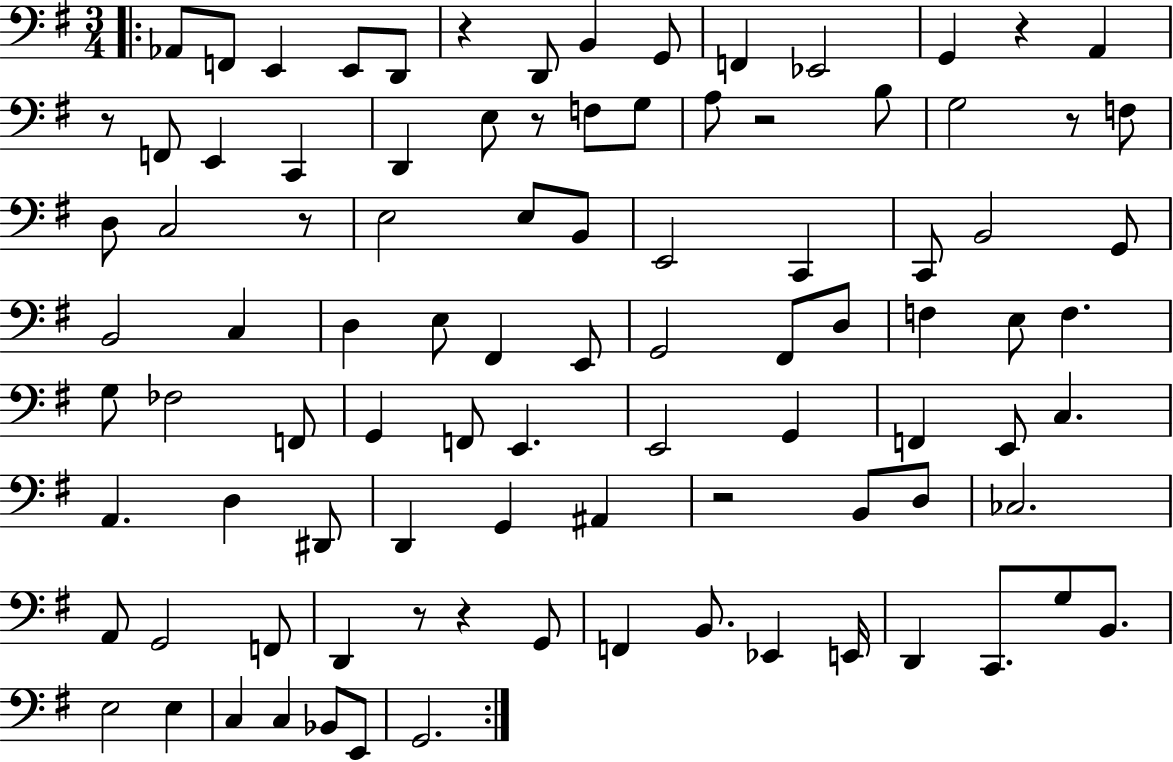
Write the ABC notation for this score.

X:1
T:
M:3/4
L:1/8
K:G clef=bass
|: _A,, =F,, E,,2 E,, D,, | z2 D,, B,,2 G,, | =F,,2 _E,,4 | G,,2 z2 A,,2 |
z =F,, E,,2 C,,2 | D,,2 E, z =F, G, | A, z4 B, | G,4 z =F, |
D, C,4 z | E,4 E, B,, | E,,4 C,,2 | C,, B,,4 G,, |
B,,4 C,2 | D,2 E, F,,2 E,, | G,,4 F,, D, | =F,2 E, =F,3 |
G, _F,4 =F,, | G,,2 =F,, E,,3 | E,,4 G,,2 | =F,,2 E,, C,3 |
A,,3 D,2 ^D,, | D,,2 G,,2 ^A,,2 | z4 B,, D, | _C,6 |
A,, G,,4 =F,, | D,,2 z z2 G,, | =F,,2 B,,3/2 _E,,2 =E,,/2 | D,,2 C,,3/2 G, B,,3/2 |
E,4 E,2 | C,2 C,2 _B,, E,, | G,,6 :|